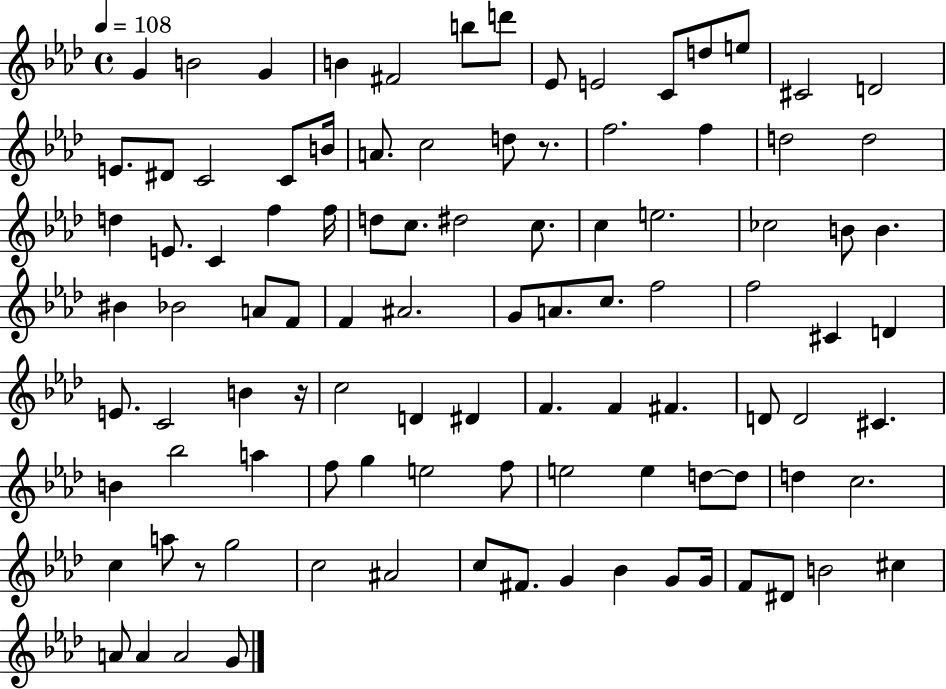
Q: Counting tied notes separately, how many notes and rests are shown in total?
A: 100